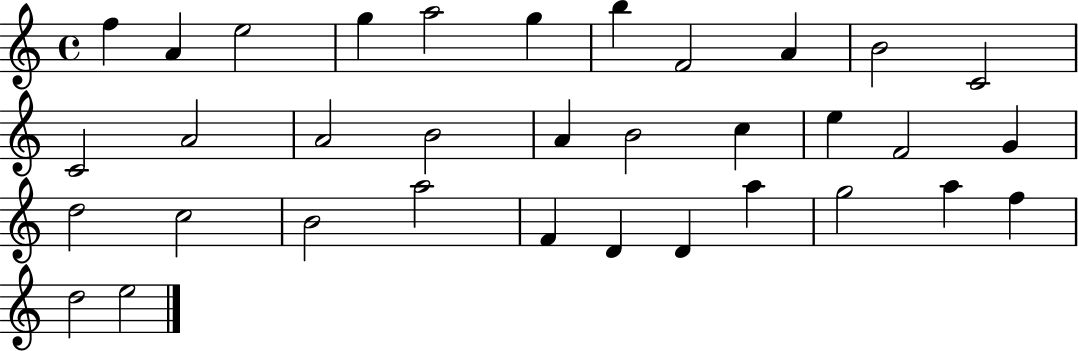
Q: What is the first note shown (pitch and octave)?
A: F5